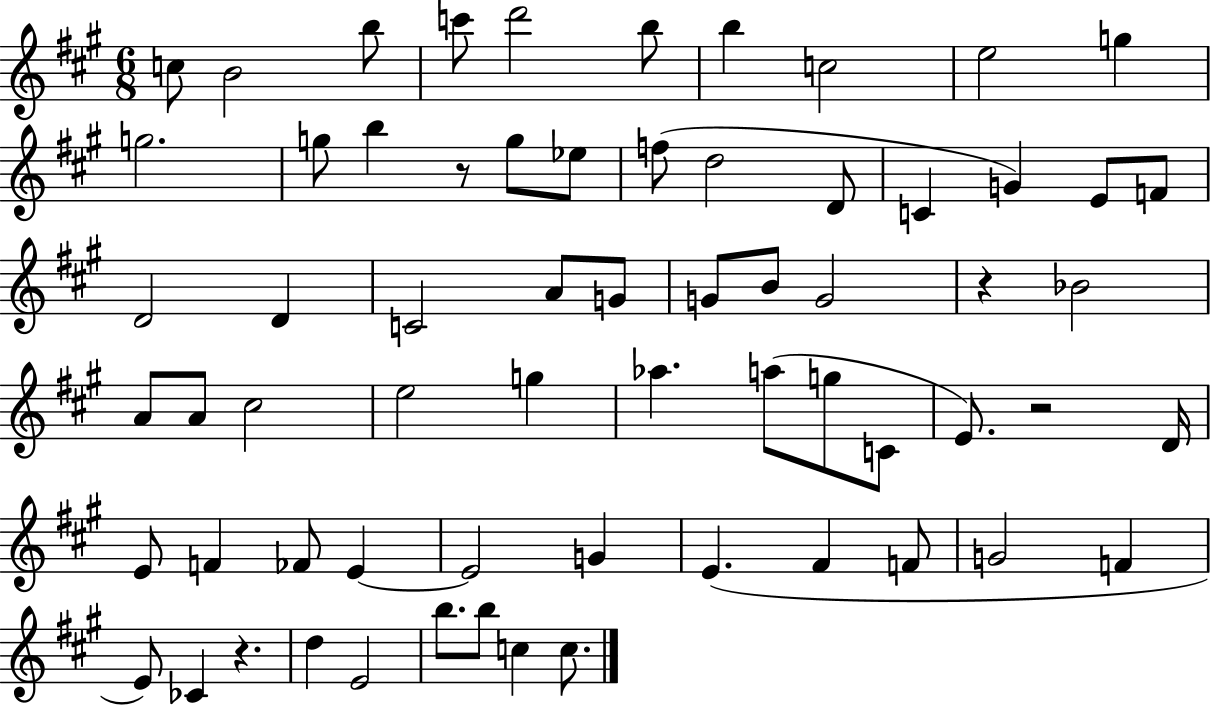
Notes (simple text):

C5/e B4/h B5/e C6/e D6/h B5/e B5/q C5/h E5/h G5/q G5/h. G5/e B5/q R/e G5/e Eb5/e F5/e D5/h D4/e C4/q G4/q E4/e F4/e D4/h D4/q C4/h A4/e G4/e G4/e B4/e G4/h R/q Bb4/h A4/e A4/e C#5/h E5/h G5/q Ab5/q. A5/e G5/e C4/e E4/e. R/h D4/s E4/e F4/q Fb4/e E4/q E4/h G4/q E4/q. F#4/q F4/e G4/h F4/q E4/e Cb4/q R/q. D5/q E4/h B5/e. B5/e C5/q C5/e.